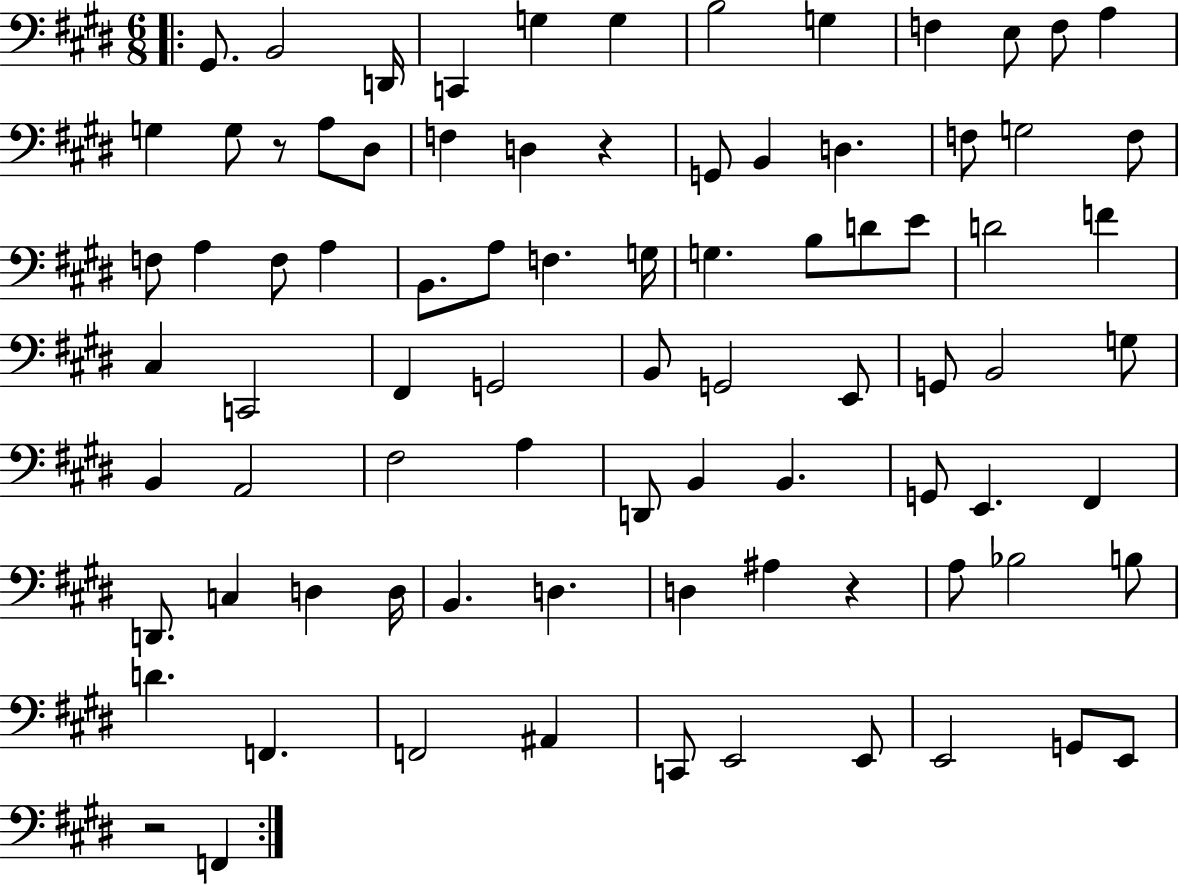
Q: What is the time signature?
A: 6/8